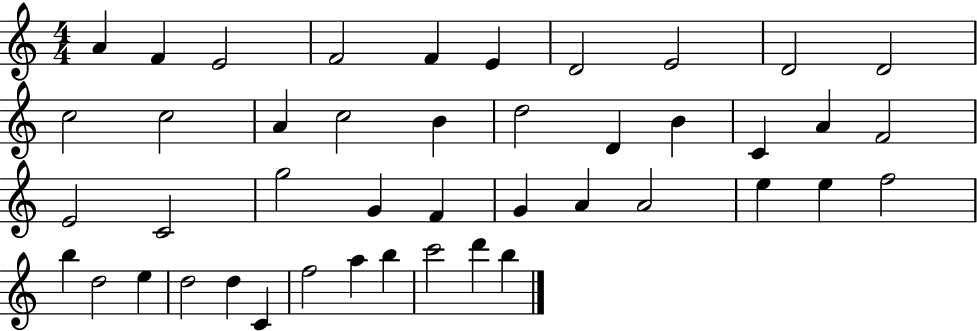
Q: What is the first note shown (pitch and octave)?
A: A4